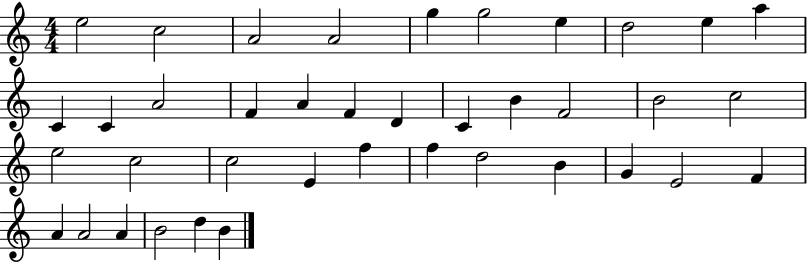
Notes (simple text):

E5/h C5/h A4/h A4/h G5/q G5/h E5/q D5/h E5/q A5/q C4/q C4/q A4/h F4/q A4/q F4/q D4/q C4/q B4/q F4/h B4/h C5/h E5/h C5/h C5/h E4/q F5/q F5/q D5/h B4/q G4/q E4/h F4/q A4/q A4/h A4/q B4/h D5/q B4/q